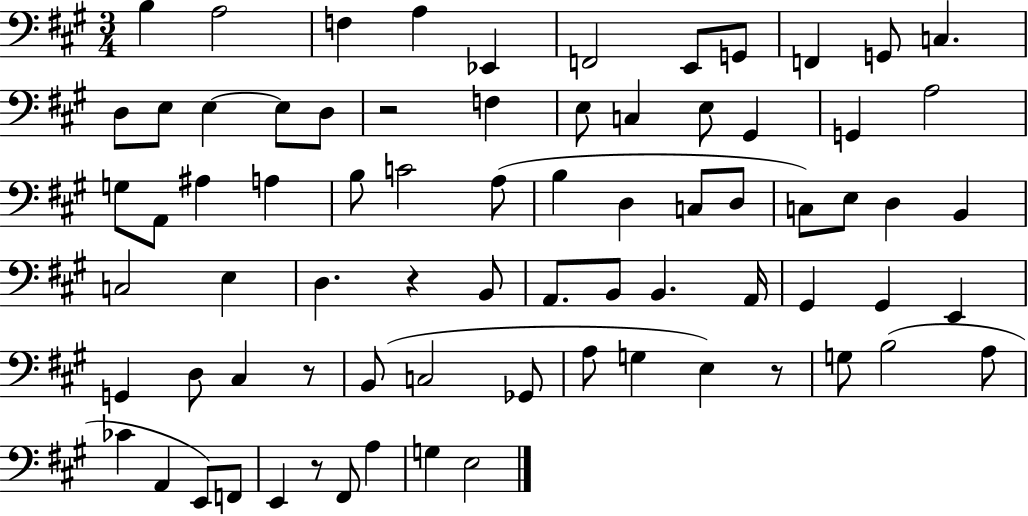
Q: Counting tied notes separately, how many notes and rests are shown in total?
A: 75